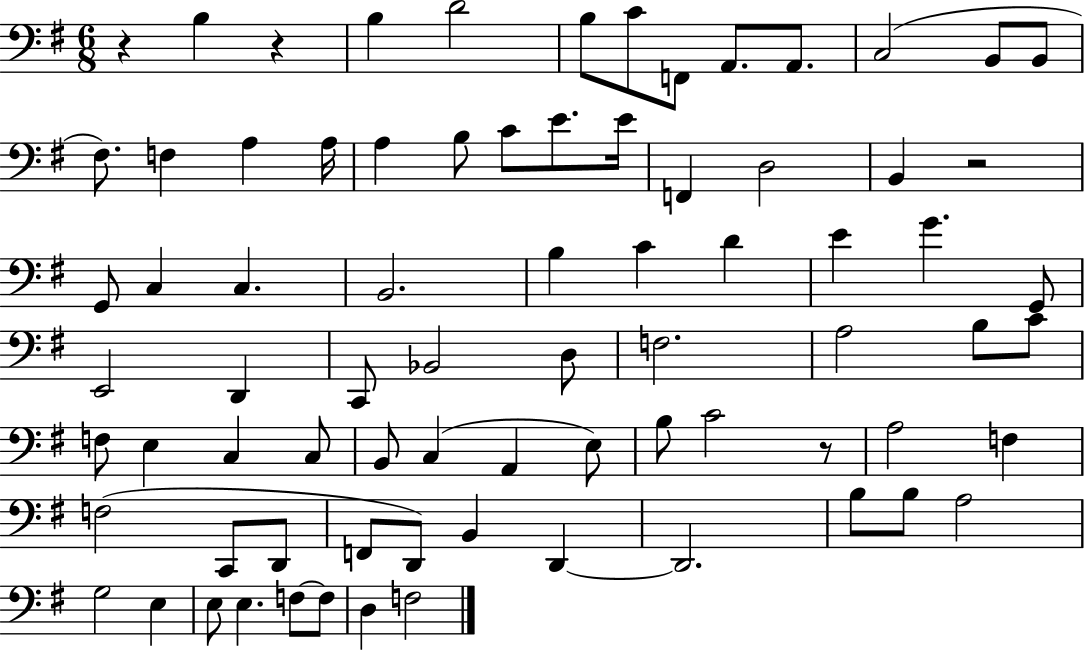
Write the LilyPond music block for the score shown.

{
  \clef bass
  \numericTimeSignature
  \time 6/8
  \key g \major
  r4 b4 r4 | b4 d'2 | b8 c'8 f,8 a,8. a,8. | c2( b,8 b,8 | \break fis8.) f4 a4 a16 | a4 b8 c'8 e'8. e'16 | f,4 d2 | b,4 r2 | \break g,8 c4 c4. | b,2. | b4 c'4 d'4 | e'4 g'4. g,8 | \break e,2 d,4 | c,8 bes,2 d8 | f2. | a2 b8 c'8 | \break f8 e4 c4 c8 | b,8 c4( a,4 e8) | b8 c'2 r8 | a2 f4 | \break f2( c,8 d,8 | f,8 d,8) b,4 d,4~ | d,2. | b8 b8 a2 | \break g2 e4 | e8 e4. f8~ f8 | d4 f2 | \bar "|."
}